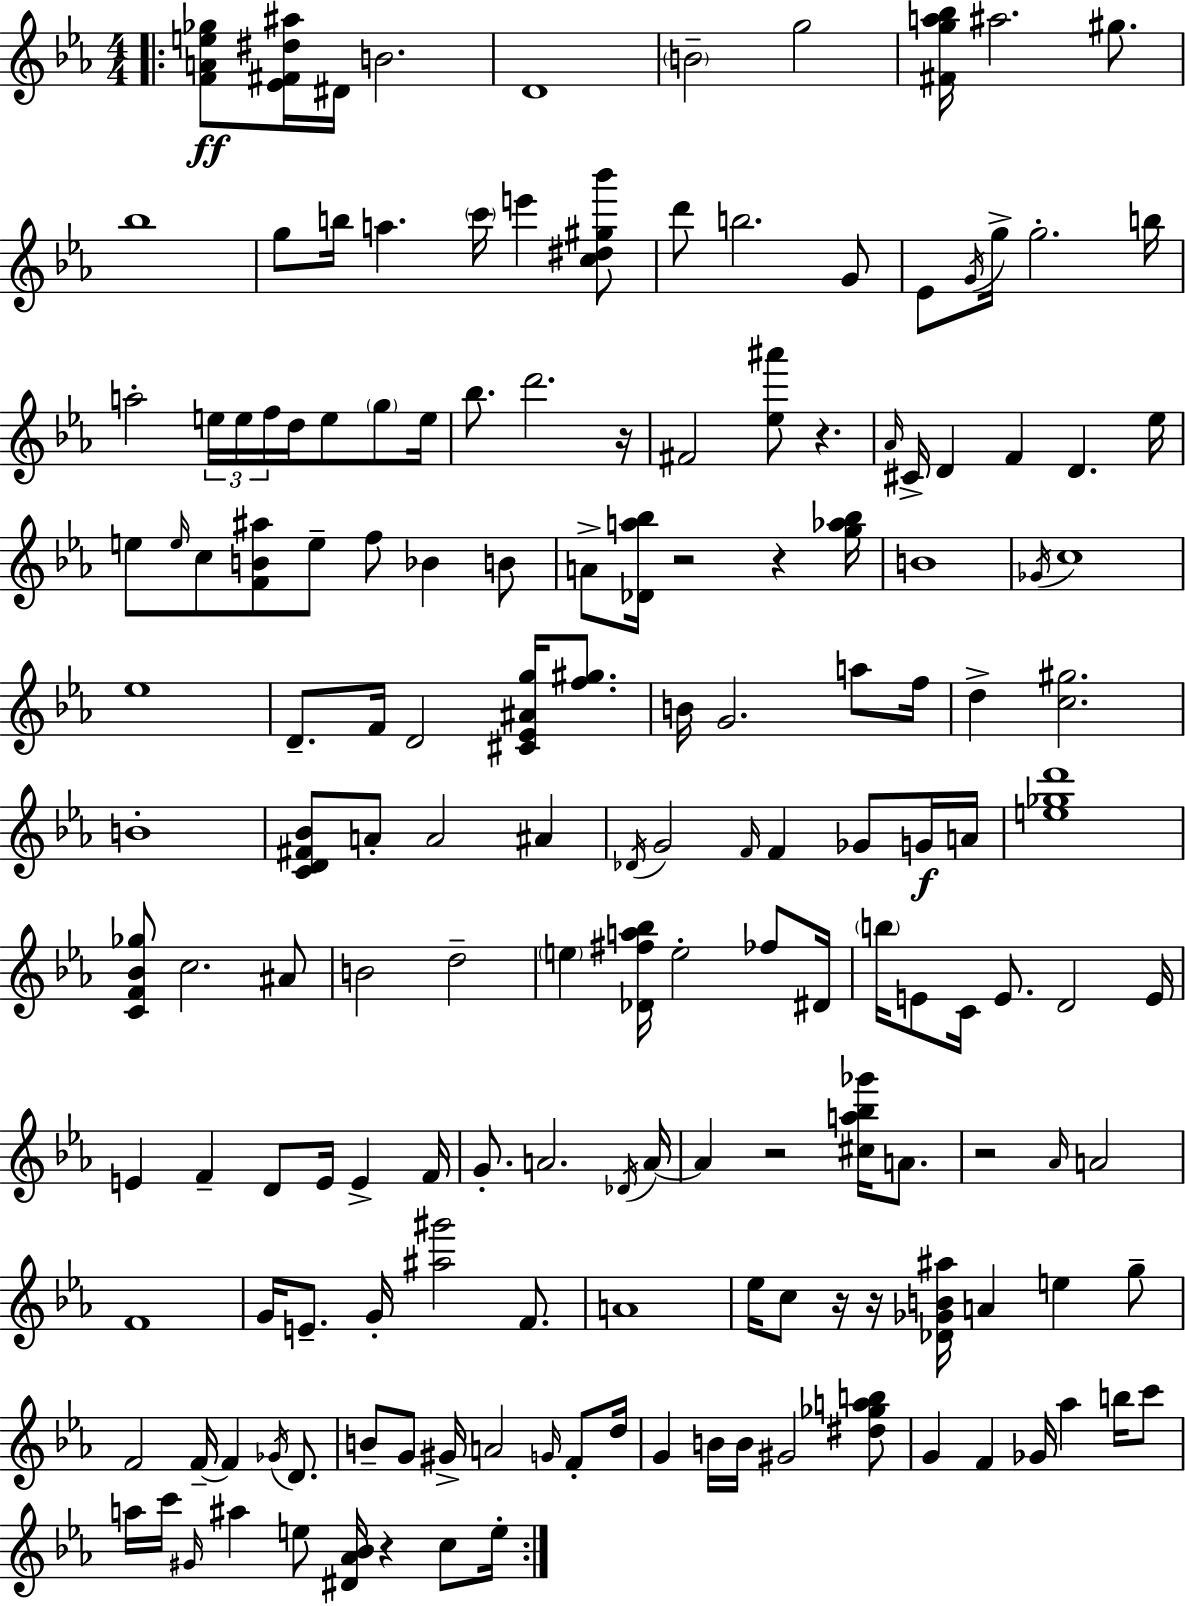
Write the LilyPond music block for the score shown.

{
  \clef treble
  \numericTimeSignature
  \time 4/4
  \key ees \major
  \repeat volta 2 { \bar ".|:" <f' a' e'' ges''>8\ff <ees' fis' dis'' ais''>16 dis'16 b'2. | d'1 | \parenthesize b'2-- g''2 | <fis' g'' a'' bes''>16 ais''2. gis''8. | \break bes''1 | g''8 b''16 a''4. \parenthesize c'''16 e'''4 <c'' dis'' gis'' bes'''>8 | d'''8 b''2. g'8 | ees'8 \acciaccatura { g'16 } g''16-> g''2.-. b''16 | \break a''2-. \tuplet 3/2 { e''16 e''16 f''16 } d''16 e''8 \parenthesize g''8 e''16 | bes''8. d'''2. r16 | fis'2 <ees'' ais'''>8 r4. | \grace { aes'16 } cis'16-> d'4 f'4 d'4. ees''16 | \break e''8 \grace { e''16 } c''8 <f' b' ais''>8 e''8-- f''8 bes'4 b'8 | a'8-> <des' a'' bes''>16 r2 r4 <g'' aes'' bes''>16 | b'1 | \acciaccatura { ges'16 } c''1 | \break ees''1 | d'8.-- f'16 d'2 <cis' ees' ais' g''>16 <f'' gis''>8. | b'16 g'2. a''8 f''16 | d''4-> <c'' gis''>2. | \break b'1-. | <c' d' fis' bes'>8 a'8-. a'2 ais'4 | \acciaccatura { des'16 } g'2 \grace { f'16 } f'4 ges'8 g'16\f a'16 | <e'' ges'' d'''>1 | \break <c' f' bes' ges''>8 c''2. ais'8 | b'2 d''2-- | \parenthesize e''4 <des' fis'' a'' bes''>16 e''2-. fes''8 dis'16 | \parenthesize b''16 e'8 c'16 e'8. d'2 e'16 | \break e'4 f'4-- d'8 e'16 e'4-> f'16 | g'8.-. a'2. \acciaccatura { des'16 } a'16~ | a'4 r2 <cis'' a'' bes'' ges'''>16 a'8. | r2 \grace { aes'16 } a'2 | \break f'1 | g'16 e'8.-- g'16-. <ais'' gis'''>2 f'8. | a'1 | ees''16 c''8 r16 r16 <des' ges' b' ais''>16 a'4 e''4 g''8-- | \break f'2 f'16--~ f'4 \acciaccatura { ges'16 } d'8. | b'8-- g'8 gis'16-> a'2 \grace { g'16 } f'8-. d''16 | g'4 b'16 b'16 gis'2 <dis'' ges'' a'' b''>8 | g'4 f'4 ges'16 aes''4 b''16 c'''8 | \break a''16 c'''16 \grace { gis'16 } ais''4 e''8 <dis' aes' bes'>16 r4 c''8 e''16-. | }
}